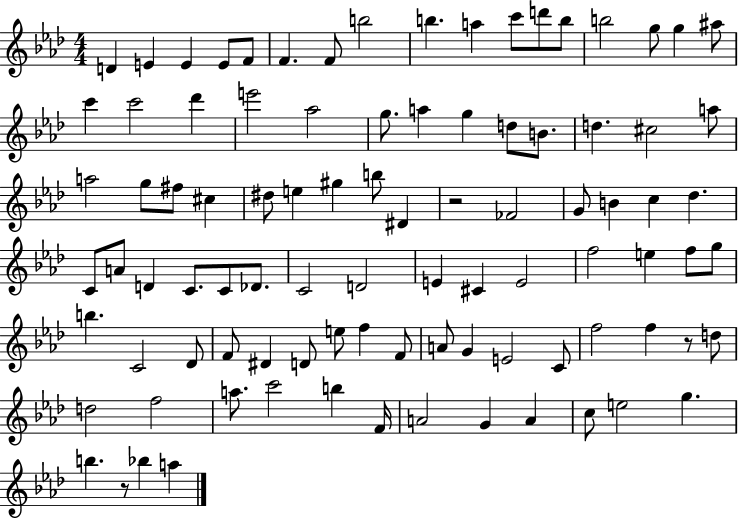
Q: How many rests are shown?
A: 3